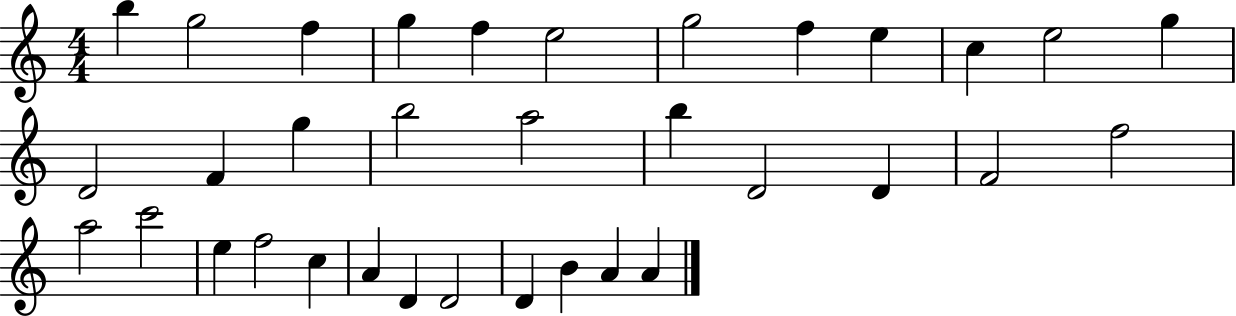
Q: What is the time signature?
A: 4/4